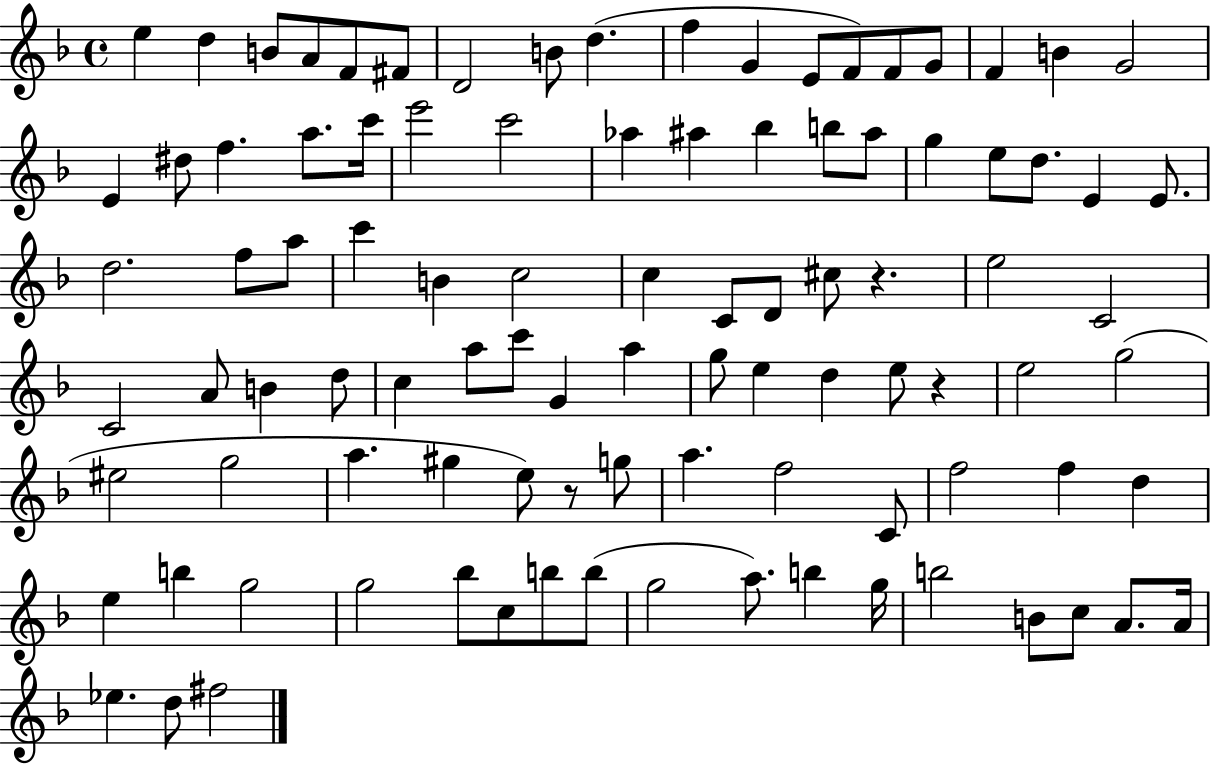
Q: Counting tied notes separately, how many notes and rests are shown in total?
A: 97